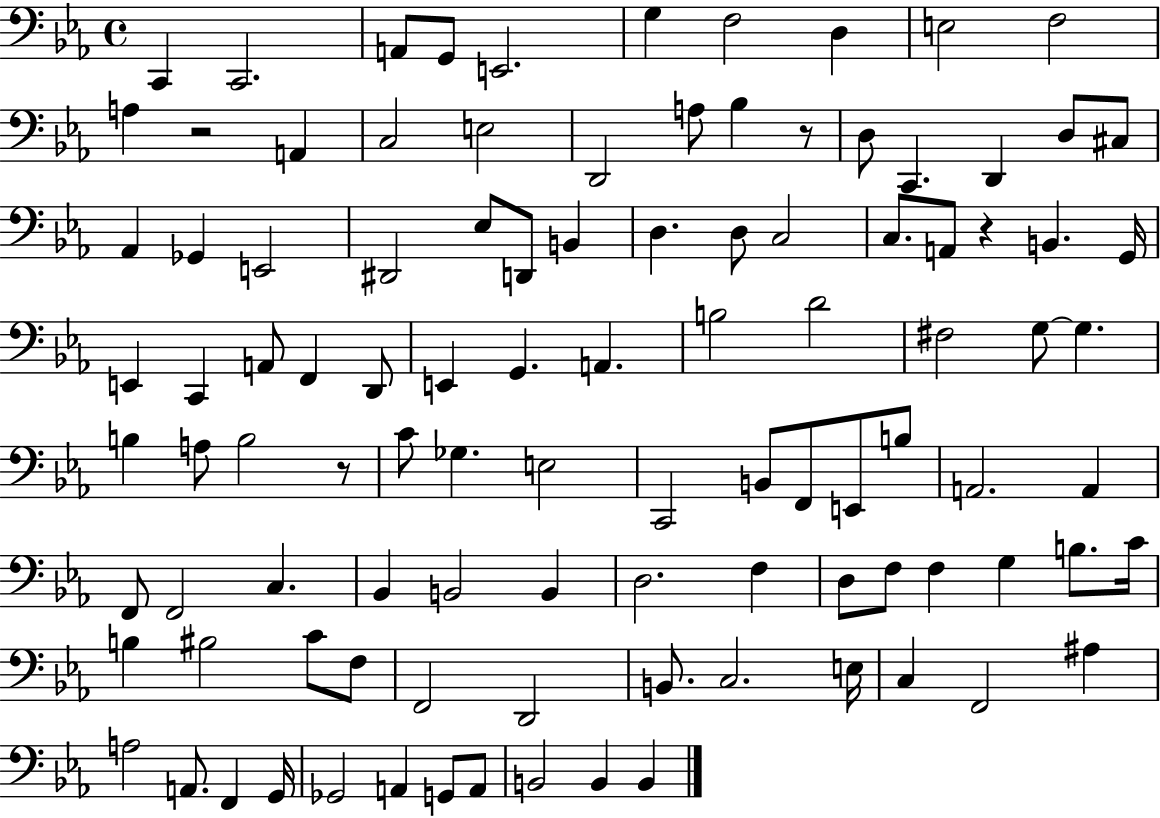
X:1
T:
M:C
L:1/8
K:Eb clef=bass
C,,2 C,,6 | =A,, G,, =E,,6 | G,2 F,4 D,2 | =E,4 F,4 |
=A,2 z4 =A,,2 | C,4 =E,4 | D,,4 =A, B,2 z | D, C,,3 D,,2 D, ^C, |
A,,2 _G,,2 =E,,4 | ^D,,4 E, =D,, =B,,2 | D,3 D, C,4 | C,3/2 =A,, z2 =B,,3 G,,/2 |
=E,,2 C,,2 =A,, F,,2 D,, | =E,,2 G,,3 =A,,3 | =B,4 D4 | ^F,4 G,- G,3 |
=B,2 =A, =B,4 z | C _G,3 =E,4 | C,,4 =B,, F,, =E,, =B, | =A,,6 =A,,2 |
F,, F,,4 C,3 | B,,2 =B,,4 =B,,2 | D,6 F,2 | D, F, F,2 G,2 =B,3/2 C/2 |
=B,2 ^B,4 C F, | F,,4 D,,4 | =B,,3/2 C,6 =E,/2 | C,2 F,,4 ^A,2 |
=A,4 =A,,3/2 F,,2 G,,/2 | _G,,4 =A,,2 =G,, =A,, | =B,,4 =B,,2 =B,,2 |]